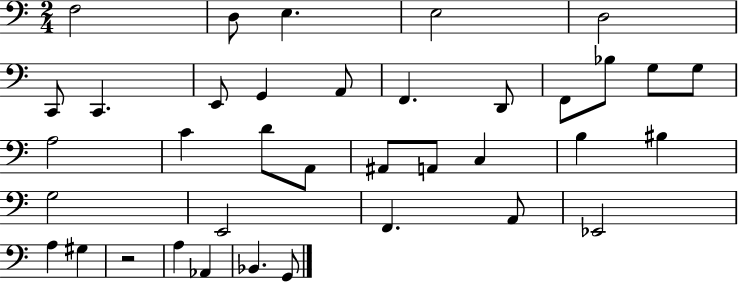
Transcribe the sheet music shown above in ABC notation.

X:1
T:
M:2/4
L:1/8
K:C clef=bass
F,4 | D, E,3 | E,4 | D,4 |
C,, C,,3 | E,, G,,2 A,, | F,,3 D,, | F,, _B, G, G, |
A,4 | C2 D A,, | ^A,, =A,, C,2 | B,2 ^B,2 |
G,4 | E,,4 | F,,3 A,, | _E,,4 |
A,2 ^G,2 | z4 | A,2 _A,,2 | _B,,3 G,, |]